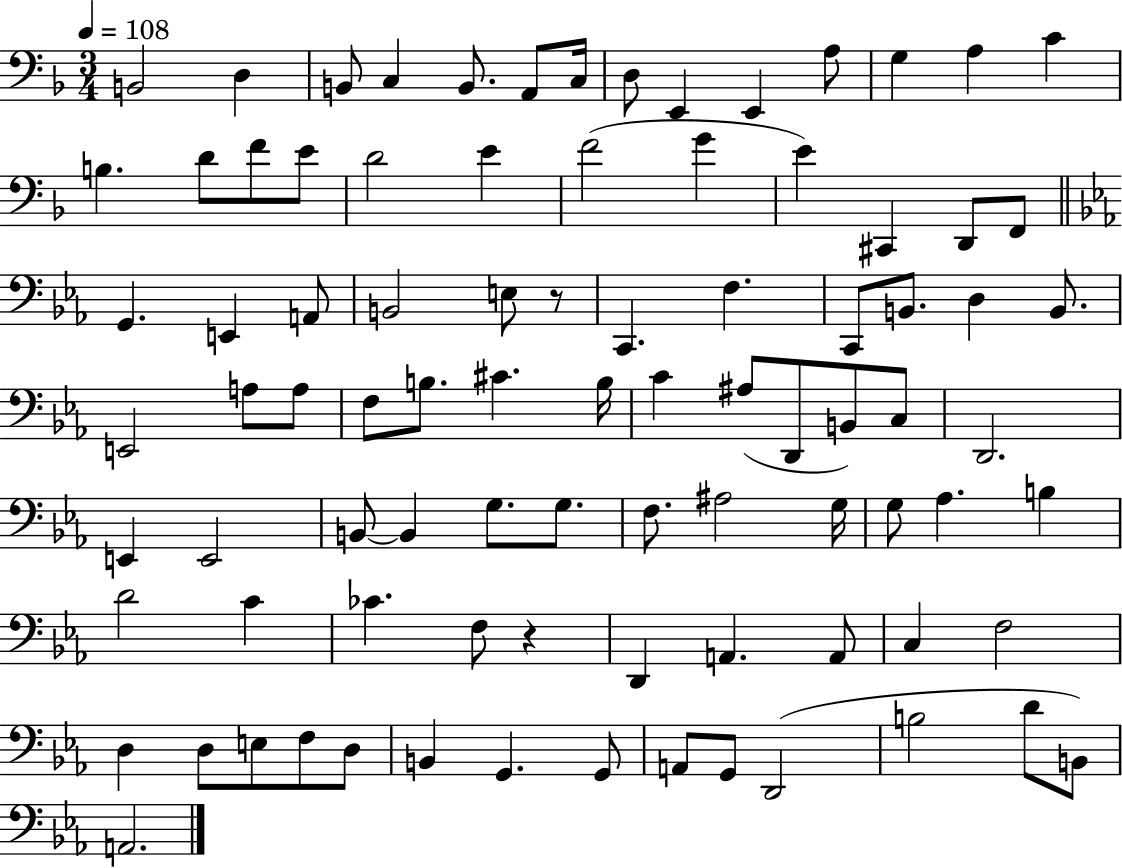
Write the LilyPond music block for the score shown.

{
  \clef bass
  \numericTimeSignature
  \time 3/4
  \key f \major
  \tempo 4 = 108
  b,2 d4 | b,8 c4 b,8. a,8 c16 | d8 e,4 e,4 a8 | g4 a4 c'4 | \break b4. d'8 f'8 e'8 | d'2 e'4 | f'2( g'4 | e'4) cis,4 d,8 f,8 | \break \bar "||" \break \key ees \major g,4. e,4 a,8 | b,2 e8 r8 | c,4. f4. | c,8 b,8. d4 b,8. | \break e,2 a8 a8 | f8 b8. cis'4. b16 | c'4 ais8( d,8 b,8) c8 | d,2. | \break e,4 e,2 | b,8~ b,4 g8. g8. | f8. ais2 g16 | g8 aes4. b4 | \break d'2 c'4 | ces'4. f8 r4 | d,4 a,4. a,8 | c4 f2 | \break d4 d8 e8 f8 d8 | b,4 g,4. g,8 | a,8 g,8 d,2( | b2 d'8 b,8) | \break a,2. | \bar "|."
}